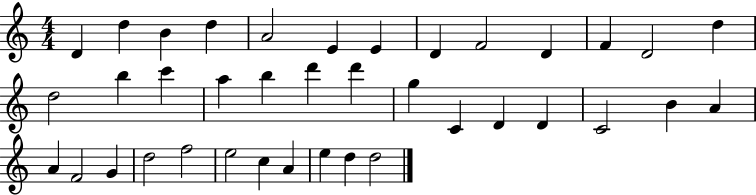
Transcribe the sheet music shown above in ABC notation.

X:1
T:
M:4/4
L:1/8
K:C
D2 d2 B2 d2 | A4 E2 E2 | D2 F4 D2 | F2 D4 d2 |
d4 b2 c'2 | a2 b2 d'2 d'2 | g2 C2 D2 D2 | C4 B2 A2 |
A2 F4 G2 | d4 f4 | e4 c2 A2 | e2 d2 d4 |]